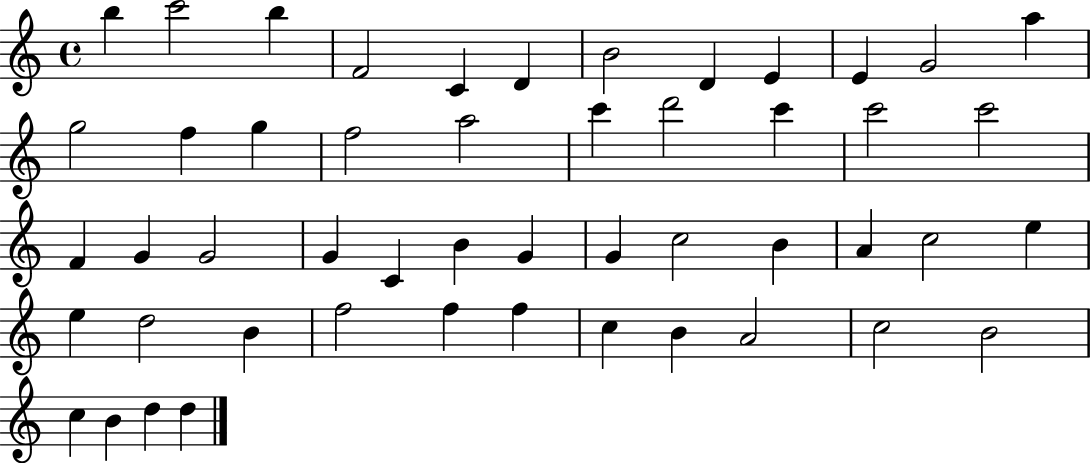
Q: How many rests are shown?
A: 0